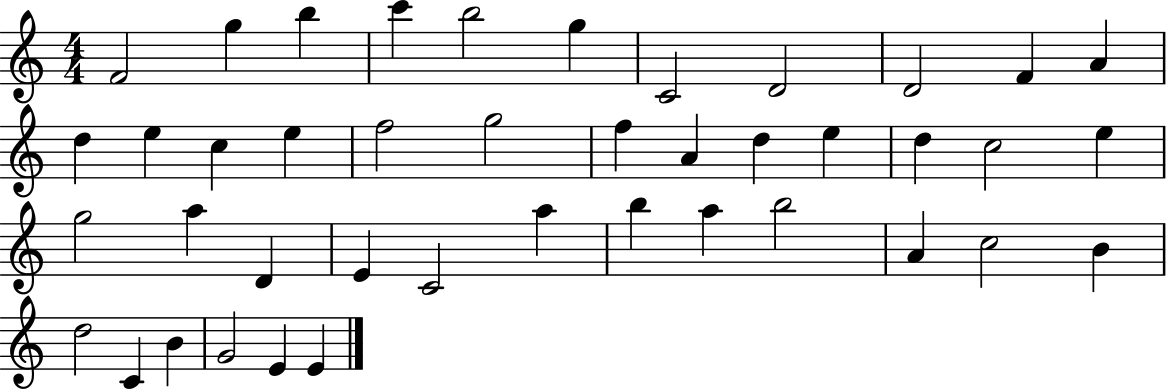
X:1
T:
M:4/4
L:1/8
K:C
F4 g2 b2 | c'2 b4 g2 | C4 D4 | D4 F2 A2 |
d2 e2 c2 e2 | f4 g4 | f2 A2 d2 e2 | d2 c4 e2 |
g4 a2 D2 | E2 C4 a2 | b2 a2 b4 | A2 c4 B2 |
d4 C2 B2 | G4 E2 E2 |]